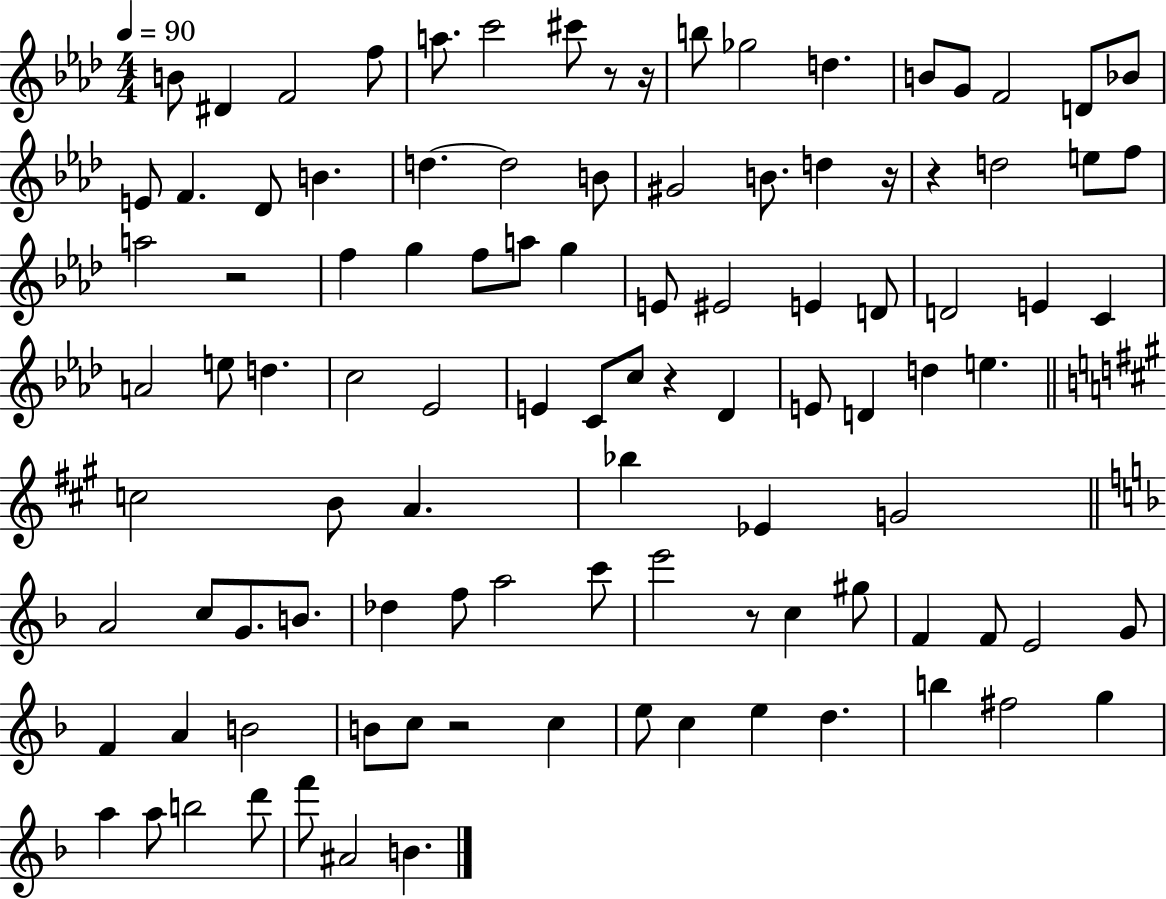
B4/e D#4/q F4/h F5/e A5/e. C6/h C#6/e R/e R/s B5/e Gb5/h D5/q. B4/e G4/e F4/h D4/e Bb4/e E4/e F4/q. Db4/e B4/q. D5/q. D5/h B4/e G#4/h B4/e. D5/q R/s R/q D5/h E5/e F5/e A5/h R/h F5/q G5/q F5/e A5/e G5/q E4/e E#4/h E4/q D4/e D4/h E4/q C4/q A4/h E5/e D5/q. C5/h Eb4/h E4/q C4/e C5/e R/q Db4/q E4/e D4/q D5/q E5/q. C5/h B4/e A4/q. Bb5/q Eb4/q G4/h A4/h C5/e G4/e. B4/e. Db5/q F5/e A5/h C6/e E6/h R/e C5/q G#5/e F4/q F4/e E4/h G4/e F4/q A4/q B4/h B4/e C5/e R/h C5/q E5/e C5/q E5/q D5/q. B5/q F#5/h G5/q A5/q A5/e B5/h D6/e F6/e A#4/h B4/q.